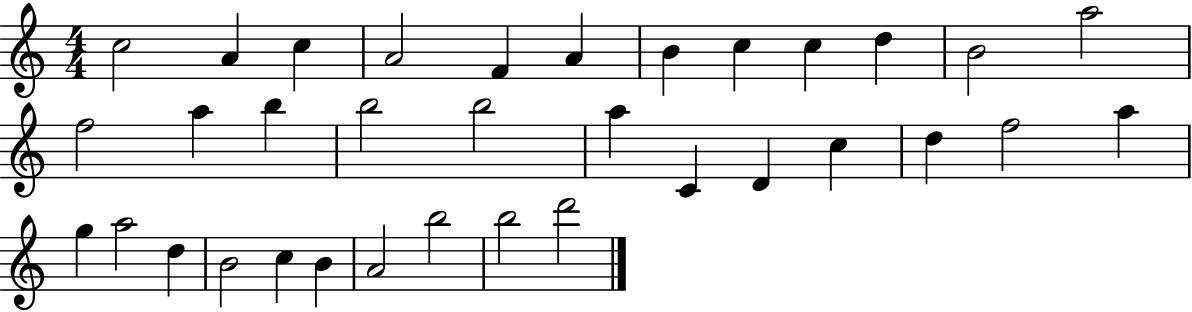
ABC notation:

X:1
T:
M:4/4
L:1/8
K:C
c4 A2 c2 | A4 F2 A2 | B2 c2 c2 d2 | B4 a4 |
f4 a2 b2 | b4 b4 | a2 C2 D2 c2 | d2 f4 a2 |
g2 a4 d2 | B4 c2 B2 | A4 b4 | b4 d'4 |]